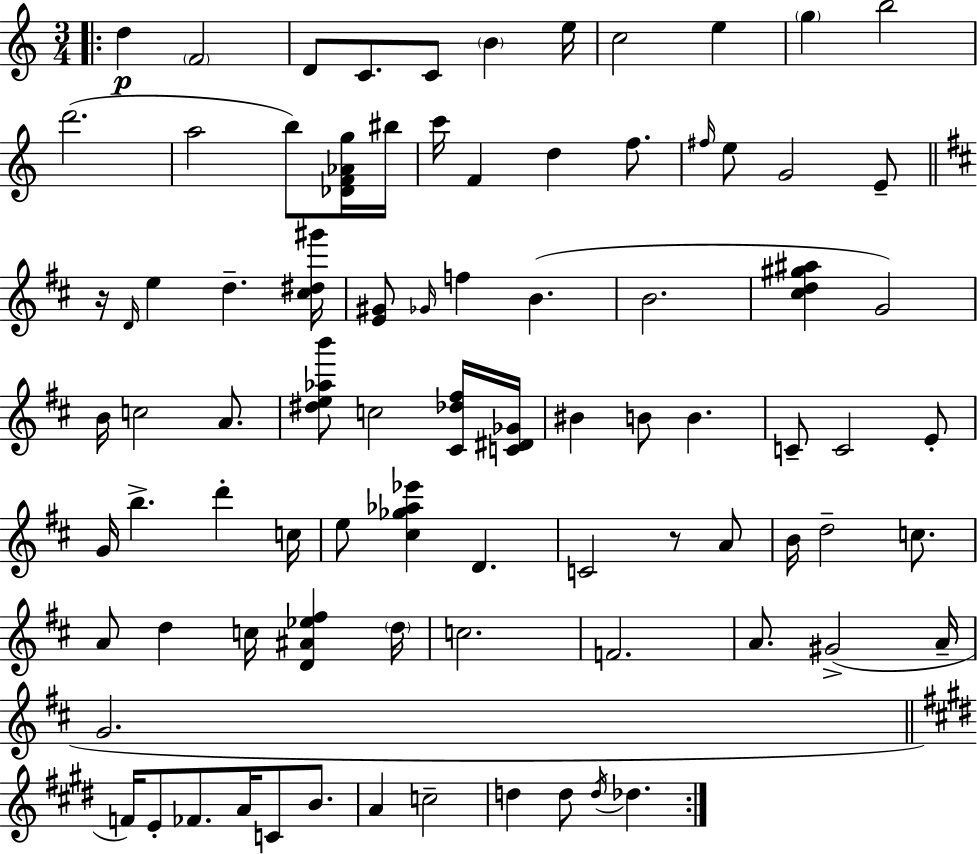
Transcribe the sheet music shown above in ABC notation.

X:1
T:
M:3/4
L:1/8
K:C
|: !p!d2 F4 | D C3/2 C B2 e/2 | c4 e2 | g2 b4 |
(d'6 | a4 b) [_DF_Ag]/2 ^b/2 | c'/2 F2 d2 f3/2 | {^f/2} e G4 !tenuto!E ||
K:D
z/2 {D/2} e2 !tenuto!d3 [c^d^g']/2 | [E^G] {_G/2} =f2 (B3 | B6 | [cd^g^a]2 =G4) |
B/2 =c4 A3/2 | [^de_ab'] =c4 [^C_df]/2 [=C^D_G]/2 | ^B2 =B =B3 | !tenuto!=C =C4 .E |
G/2 !accent!b3 .d'2 =c/2 | e [c_g_a_e']2 D3 | =C4 z A | B/2 !tenuto!d4 =c3/2 |
A d2 =c/2 [D^A_ef]2 d/2 | =c6 | =F6 | A3/2 (!accent!^G4 !tenuto!A/2 |
G6 ||
K:E
=F/2) .E _F3/2 A/2 =C B3/2 | A2 !tenuto!=c4 | =d2 =d {/=d/2} _d3 :|